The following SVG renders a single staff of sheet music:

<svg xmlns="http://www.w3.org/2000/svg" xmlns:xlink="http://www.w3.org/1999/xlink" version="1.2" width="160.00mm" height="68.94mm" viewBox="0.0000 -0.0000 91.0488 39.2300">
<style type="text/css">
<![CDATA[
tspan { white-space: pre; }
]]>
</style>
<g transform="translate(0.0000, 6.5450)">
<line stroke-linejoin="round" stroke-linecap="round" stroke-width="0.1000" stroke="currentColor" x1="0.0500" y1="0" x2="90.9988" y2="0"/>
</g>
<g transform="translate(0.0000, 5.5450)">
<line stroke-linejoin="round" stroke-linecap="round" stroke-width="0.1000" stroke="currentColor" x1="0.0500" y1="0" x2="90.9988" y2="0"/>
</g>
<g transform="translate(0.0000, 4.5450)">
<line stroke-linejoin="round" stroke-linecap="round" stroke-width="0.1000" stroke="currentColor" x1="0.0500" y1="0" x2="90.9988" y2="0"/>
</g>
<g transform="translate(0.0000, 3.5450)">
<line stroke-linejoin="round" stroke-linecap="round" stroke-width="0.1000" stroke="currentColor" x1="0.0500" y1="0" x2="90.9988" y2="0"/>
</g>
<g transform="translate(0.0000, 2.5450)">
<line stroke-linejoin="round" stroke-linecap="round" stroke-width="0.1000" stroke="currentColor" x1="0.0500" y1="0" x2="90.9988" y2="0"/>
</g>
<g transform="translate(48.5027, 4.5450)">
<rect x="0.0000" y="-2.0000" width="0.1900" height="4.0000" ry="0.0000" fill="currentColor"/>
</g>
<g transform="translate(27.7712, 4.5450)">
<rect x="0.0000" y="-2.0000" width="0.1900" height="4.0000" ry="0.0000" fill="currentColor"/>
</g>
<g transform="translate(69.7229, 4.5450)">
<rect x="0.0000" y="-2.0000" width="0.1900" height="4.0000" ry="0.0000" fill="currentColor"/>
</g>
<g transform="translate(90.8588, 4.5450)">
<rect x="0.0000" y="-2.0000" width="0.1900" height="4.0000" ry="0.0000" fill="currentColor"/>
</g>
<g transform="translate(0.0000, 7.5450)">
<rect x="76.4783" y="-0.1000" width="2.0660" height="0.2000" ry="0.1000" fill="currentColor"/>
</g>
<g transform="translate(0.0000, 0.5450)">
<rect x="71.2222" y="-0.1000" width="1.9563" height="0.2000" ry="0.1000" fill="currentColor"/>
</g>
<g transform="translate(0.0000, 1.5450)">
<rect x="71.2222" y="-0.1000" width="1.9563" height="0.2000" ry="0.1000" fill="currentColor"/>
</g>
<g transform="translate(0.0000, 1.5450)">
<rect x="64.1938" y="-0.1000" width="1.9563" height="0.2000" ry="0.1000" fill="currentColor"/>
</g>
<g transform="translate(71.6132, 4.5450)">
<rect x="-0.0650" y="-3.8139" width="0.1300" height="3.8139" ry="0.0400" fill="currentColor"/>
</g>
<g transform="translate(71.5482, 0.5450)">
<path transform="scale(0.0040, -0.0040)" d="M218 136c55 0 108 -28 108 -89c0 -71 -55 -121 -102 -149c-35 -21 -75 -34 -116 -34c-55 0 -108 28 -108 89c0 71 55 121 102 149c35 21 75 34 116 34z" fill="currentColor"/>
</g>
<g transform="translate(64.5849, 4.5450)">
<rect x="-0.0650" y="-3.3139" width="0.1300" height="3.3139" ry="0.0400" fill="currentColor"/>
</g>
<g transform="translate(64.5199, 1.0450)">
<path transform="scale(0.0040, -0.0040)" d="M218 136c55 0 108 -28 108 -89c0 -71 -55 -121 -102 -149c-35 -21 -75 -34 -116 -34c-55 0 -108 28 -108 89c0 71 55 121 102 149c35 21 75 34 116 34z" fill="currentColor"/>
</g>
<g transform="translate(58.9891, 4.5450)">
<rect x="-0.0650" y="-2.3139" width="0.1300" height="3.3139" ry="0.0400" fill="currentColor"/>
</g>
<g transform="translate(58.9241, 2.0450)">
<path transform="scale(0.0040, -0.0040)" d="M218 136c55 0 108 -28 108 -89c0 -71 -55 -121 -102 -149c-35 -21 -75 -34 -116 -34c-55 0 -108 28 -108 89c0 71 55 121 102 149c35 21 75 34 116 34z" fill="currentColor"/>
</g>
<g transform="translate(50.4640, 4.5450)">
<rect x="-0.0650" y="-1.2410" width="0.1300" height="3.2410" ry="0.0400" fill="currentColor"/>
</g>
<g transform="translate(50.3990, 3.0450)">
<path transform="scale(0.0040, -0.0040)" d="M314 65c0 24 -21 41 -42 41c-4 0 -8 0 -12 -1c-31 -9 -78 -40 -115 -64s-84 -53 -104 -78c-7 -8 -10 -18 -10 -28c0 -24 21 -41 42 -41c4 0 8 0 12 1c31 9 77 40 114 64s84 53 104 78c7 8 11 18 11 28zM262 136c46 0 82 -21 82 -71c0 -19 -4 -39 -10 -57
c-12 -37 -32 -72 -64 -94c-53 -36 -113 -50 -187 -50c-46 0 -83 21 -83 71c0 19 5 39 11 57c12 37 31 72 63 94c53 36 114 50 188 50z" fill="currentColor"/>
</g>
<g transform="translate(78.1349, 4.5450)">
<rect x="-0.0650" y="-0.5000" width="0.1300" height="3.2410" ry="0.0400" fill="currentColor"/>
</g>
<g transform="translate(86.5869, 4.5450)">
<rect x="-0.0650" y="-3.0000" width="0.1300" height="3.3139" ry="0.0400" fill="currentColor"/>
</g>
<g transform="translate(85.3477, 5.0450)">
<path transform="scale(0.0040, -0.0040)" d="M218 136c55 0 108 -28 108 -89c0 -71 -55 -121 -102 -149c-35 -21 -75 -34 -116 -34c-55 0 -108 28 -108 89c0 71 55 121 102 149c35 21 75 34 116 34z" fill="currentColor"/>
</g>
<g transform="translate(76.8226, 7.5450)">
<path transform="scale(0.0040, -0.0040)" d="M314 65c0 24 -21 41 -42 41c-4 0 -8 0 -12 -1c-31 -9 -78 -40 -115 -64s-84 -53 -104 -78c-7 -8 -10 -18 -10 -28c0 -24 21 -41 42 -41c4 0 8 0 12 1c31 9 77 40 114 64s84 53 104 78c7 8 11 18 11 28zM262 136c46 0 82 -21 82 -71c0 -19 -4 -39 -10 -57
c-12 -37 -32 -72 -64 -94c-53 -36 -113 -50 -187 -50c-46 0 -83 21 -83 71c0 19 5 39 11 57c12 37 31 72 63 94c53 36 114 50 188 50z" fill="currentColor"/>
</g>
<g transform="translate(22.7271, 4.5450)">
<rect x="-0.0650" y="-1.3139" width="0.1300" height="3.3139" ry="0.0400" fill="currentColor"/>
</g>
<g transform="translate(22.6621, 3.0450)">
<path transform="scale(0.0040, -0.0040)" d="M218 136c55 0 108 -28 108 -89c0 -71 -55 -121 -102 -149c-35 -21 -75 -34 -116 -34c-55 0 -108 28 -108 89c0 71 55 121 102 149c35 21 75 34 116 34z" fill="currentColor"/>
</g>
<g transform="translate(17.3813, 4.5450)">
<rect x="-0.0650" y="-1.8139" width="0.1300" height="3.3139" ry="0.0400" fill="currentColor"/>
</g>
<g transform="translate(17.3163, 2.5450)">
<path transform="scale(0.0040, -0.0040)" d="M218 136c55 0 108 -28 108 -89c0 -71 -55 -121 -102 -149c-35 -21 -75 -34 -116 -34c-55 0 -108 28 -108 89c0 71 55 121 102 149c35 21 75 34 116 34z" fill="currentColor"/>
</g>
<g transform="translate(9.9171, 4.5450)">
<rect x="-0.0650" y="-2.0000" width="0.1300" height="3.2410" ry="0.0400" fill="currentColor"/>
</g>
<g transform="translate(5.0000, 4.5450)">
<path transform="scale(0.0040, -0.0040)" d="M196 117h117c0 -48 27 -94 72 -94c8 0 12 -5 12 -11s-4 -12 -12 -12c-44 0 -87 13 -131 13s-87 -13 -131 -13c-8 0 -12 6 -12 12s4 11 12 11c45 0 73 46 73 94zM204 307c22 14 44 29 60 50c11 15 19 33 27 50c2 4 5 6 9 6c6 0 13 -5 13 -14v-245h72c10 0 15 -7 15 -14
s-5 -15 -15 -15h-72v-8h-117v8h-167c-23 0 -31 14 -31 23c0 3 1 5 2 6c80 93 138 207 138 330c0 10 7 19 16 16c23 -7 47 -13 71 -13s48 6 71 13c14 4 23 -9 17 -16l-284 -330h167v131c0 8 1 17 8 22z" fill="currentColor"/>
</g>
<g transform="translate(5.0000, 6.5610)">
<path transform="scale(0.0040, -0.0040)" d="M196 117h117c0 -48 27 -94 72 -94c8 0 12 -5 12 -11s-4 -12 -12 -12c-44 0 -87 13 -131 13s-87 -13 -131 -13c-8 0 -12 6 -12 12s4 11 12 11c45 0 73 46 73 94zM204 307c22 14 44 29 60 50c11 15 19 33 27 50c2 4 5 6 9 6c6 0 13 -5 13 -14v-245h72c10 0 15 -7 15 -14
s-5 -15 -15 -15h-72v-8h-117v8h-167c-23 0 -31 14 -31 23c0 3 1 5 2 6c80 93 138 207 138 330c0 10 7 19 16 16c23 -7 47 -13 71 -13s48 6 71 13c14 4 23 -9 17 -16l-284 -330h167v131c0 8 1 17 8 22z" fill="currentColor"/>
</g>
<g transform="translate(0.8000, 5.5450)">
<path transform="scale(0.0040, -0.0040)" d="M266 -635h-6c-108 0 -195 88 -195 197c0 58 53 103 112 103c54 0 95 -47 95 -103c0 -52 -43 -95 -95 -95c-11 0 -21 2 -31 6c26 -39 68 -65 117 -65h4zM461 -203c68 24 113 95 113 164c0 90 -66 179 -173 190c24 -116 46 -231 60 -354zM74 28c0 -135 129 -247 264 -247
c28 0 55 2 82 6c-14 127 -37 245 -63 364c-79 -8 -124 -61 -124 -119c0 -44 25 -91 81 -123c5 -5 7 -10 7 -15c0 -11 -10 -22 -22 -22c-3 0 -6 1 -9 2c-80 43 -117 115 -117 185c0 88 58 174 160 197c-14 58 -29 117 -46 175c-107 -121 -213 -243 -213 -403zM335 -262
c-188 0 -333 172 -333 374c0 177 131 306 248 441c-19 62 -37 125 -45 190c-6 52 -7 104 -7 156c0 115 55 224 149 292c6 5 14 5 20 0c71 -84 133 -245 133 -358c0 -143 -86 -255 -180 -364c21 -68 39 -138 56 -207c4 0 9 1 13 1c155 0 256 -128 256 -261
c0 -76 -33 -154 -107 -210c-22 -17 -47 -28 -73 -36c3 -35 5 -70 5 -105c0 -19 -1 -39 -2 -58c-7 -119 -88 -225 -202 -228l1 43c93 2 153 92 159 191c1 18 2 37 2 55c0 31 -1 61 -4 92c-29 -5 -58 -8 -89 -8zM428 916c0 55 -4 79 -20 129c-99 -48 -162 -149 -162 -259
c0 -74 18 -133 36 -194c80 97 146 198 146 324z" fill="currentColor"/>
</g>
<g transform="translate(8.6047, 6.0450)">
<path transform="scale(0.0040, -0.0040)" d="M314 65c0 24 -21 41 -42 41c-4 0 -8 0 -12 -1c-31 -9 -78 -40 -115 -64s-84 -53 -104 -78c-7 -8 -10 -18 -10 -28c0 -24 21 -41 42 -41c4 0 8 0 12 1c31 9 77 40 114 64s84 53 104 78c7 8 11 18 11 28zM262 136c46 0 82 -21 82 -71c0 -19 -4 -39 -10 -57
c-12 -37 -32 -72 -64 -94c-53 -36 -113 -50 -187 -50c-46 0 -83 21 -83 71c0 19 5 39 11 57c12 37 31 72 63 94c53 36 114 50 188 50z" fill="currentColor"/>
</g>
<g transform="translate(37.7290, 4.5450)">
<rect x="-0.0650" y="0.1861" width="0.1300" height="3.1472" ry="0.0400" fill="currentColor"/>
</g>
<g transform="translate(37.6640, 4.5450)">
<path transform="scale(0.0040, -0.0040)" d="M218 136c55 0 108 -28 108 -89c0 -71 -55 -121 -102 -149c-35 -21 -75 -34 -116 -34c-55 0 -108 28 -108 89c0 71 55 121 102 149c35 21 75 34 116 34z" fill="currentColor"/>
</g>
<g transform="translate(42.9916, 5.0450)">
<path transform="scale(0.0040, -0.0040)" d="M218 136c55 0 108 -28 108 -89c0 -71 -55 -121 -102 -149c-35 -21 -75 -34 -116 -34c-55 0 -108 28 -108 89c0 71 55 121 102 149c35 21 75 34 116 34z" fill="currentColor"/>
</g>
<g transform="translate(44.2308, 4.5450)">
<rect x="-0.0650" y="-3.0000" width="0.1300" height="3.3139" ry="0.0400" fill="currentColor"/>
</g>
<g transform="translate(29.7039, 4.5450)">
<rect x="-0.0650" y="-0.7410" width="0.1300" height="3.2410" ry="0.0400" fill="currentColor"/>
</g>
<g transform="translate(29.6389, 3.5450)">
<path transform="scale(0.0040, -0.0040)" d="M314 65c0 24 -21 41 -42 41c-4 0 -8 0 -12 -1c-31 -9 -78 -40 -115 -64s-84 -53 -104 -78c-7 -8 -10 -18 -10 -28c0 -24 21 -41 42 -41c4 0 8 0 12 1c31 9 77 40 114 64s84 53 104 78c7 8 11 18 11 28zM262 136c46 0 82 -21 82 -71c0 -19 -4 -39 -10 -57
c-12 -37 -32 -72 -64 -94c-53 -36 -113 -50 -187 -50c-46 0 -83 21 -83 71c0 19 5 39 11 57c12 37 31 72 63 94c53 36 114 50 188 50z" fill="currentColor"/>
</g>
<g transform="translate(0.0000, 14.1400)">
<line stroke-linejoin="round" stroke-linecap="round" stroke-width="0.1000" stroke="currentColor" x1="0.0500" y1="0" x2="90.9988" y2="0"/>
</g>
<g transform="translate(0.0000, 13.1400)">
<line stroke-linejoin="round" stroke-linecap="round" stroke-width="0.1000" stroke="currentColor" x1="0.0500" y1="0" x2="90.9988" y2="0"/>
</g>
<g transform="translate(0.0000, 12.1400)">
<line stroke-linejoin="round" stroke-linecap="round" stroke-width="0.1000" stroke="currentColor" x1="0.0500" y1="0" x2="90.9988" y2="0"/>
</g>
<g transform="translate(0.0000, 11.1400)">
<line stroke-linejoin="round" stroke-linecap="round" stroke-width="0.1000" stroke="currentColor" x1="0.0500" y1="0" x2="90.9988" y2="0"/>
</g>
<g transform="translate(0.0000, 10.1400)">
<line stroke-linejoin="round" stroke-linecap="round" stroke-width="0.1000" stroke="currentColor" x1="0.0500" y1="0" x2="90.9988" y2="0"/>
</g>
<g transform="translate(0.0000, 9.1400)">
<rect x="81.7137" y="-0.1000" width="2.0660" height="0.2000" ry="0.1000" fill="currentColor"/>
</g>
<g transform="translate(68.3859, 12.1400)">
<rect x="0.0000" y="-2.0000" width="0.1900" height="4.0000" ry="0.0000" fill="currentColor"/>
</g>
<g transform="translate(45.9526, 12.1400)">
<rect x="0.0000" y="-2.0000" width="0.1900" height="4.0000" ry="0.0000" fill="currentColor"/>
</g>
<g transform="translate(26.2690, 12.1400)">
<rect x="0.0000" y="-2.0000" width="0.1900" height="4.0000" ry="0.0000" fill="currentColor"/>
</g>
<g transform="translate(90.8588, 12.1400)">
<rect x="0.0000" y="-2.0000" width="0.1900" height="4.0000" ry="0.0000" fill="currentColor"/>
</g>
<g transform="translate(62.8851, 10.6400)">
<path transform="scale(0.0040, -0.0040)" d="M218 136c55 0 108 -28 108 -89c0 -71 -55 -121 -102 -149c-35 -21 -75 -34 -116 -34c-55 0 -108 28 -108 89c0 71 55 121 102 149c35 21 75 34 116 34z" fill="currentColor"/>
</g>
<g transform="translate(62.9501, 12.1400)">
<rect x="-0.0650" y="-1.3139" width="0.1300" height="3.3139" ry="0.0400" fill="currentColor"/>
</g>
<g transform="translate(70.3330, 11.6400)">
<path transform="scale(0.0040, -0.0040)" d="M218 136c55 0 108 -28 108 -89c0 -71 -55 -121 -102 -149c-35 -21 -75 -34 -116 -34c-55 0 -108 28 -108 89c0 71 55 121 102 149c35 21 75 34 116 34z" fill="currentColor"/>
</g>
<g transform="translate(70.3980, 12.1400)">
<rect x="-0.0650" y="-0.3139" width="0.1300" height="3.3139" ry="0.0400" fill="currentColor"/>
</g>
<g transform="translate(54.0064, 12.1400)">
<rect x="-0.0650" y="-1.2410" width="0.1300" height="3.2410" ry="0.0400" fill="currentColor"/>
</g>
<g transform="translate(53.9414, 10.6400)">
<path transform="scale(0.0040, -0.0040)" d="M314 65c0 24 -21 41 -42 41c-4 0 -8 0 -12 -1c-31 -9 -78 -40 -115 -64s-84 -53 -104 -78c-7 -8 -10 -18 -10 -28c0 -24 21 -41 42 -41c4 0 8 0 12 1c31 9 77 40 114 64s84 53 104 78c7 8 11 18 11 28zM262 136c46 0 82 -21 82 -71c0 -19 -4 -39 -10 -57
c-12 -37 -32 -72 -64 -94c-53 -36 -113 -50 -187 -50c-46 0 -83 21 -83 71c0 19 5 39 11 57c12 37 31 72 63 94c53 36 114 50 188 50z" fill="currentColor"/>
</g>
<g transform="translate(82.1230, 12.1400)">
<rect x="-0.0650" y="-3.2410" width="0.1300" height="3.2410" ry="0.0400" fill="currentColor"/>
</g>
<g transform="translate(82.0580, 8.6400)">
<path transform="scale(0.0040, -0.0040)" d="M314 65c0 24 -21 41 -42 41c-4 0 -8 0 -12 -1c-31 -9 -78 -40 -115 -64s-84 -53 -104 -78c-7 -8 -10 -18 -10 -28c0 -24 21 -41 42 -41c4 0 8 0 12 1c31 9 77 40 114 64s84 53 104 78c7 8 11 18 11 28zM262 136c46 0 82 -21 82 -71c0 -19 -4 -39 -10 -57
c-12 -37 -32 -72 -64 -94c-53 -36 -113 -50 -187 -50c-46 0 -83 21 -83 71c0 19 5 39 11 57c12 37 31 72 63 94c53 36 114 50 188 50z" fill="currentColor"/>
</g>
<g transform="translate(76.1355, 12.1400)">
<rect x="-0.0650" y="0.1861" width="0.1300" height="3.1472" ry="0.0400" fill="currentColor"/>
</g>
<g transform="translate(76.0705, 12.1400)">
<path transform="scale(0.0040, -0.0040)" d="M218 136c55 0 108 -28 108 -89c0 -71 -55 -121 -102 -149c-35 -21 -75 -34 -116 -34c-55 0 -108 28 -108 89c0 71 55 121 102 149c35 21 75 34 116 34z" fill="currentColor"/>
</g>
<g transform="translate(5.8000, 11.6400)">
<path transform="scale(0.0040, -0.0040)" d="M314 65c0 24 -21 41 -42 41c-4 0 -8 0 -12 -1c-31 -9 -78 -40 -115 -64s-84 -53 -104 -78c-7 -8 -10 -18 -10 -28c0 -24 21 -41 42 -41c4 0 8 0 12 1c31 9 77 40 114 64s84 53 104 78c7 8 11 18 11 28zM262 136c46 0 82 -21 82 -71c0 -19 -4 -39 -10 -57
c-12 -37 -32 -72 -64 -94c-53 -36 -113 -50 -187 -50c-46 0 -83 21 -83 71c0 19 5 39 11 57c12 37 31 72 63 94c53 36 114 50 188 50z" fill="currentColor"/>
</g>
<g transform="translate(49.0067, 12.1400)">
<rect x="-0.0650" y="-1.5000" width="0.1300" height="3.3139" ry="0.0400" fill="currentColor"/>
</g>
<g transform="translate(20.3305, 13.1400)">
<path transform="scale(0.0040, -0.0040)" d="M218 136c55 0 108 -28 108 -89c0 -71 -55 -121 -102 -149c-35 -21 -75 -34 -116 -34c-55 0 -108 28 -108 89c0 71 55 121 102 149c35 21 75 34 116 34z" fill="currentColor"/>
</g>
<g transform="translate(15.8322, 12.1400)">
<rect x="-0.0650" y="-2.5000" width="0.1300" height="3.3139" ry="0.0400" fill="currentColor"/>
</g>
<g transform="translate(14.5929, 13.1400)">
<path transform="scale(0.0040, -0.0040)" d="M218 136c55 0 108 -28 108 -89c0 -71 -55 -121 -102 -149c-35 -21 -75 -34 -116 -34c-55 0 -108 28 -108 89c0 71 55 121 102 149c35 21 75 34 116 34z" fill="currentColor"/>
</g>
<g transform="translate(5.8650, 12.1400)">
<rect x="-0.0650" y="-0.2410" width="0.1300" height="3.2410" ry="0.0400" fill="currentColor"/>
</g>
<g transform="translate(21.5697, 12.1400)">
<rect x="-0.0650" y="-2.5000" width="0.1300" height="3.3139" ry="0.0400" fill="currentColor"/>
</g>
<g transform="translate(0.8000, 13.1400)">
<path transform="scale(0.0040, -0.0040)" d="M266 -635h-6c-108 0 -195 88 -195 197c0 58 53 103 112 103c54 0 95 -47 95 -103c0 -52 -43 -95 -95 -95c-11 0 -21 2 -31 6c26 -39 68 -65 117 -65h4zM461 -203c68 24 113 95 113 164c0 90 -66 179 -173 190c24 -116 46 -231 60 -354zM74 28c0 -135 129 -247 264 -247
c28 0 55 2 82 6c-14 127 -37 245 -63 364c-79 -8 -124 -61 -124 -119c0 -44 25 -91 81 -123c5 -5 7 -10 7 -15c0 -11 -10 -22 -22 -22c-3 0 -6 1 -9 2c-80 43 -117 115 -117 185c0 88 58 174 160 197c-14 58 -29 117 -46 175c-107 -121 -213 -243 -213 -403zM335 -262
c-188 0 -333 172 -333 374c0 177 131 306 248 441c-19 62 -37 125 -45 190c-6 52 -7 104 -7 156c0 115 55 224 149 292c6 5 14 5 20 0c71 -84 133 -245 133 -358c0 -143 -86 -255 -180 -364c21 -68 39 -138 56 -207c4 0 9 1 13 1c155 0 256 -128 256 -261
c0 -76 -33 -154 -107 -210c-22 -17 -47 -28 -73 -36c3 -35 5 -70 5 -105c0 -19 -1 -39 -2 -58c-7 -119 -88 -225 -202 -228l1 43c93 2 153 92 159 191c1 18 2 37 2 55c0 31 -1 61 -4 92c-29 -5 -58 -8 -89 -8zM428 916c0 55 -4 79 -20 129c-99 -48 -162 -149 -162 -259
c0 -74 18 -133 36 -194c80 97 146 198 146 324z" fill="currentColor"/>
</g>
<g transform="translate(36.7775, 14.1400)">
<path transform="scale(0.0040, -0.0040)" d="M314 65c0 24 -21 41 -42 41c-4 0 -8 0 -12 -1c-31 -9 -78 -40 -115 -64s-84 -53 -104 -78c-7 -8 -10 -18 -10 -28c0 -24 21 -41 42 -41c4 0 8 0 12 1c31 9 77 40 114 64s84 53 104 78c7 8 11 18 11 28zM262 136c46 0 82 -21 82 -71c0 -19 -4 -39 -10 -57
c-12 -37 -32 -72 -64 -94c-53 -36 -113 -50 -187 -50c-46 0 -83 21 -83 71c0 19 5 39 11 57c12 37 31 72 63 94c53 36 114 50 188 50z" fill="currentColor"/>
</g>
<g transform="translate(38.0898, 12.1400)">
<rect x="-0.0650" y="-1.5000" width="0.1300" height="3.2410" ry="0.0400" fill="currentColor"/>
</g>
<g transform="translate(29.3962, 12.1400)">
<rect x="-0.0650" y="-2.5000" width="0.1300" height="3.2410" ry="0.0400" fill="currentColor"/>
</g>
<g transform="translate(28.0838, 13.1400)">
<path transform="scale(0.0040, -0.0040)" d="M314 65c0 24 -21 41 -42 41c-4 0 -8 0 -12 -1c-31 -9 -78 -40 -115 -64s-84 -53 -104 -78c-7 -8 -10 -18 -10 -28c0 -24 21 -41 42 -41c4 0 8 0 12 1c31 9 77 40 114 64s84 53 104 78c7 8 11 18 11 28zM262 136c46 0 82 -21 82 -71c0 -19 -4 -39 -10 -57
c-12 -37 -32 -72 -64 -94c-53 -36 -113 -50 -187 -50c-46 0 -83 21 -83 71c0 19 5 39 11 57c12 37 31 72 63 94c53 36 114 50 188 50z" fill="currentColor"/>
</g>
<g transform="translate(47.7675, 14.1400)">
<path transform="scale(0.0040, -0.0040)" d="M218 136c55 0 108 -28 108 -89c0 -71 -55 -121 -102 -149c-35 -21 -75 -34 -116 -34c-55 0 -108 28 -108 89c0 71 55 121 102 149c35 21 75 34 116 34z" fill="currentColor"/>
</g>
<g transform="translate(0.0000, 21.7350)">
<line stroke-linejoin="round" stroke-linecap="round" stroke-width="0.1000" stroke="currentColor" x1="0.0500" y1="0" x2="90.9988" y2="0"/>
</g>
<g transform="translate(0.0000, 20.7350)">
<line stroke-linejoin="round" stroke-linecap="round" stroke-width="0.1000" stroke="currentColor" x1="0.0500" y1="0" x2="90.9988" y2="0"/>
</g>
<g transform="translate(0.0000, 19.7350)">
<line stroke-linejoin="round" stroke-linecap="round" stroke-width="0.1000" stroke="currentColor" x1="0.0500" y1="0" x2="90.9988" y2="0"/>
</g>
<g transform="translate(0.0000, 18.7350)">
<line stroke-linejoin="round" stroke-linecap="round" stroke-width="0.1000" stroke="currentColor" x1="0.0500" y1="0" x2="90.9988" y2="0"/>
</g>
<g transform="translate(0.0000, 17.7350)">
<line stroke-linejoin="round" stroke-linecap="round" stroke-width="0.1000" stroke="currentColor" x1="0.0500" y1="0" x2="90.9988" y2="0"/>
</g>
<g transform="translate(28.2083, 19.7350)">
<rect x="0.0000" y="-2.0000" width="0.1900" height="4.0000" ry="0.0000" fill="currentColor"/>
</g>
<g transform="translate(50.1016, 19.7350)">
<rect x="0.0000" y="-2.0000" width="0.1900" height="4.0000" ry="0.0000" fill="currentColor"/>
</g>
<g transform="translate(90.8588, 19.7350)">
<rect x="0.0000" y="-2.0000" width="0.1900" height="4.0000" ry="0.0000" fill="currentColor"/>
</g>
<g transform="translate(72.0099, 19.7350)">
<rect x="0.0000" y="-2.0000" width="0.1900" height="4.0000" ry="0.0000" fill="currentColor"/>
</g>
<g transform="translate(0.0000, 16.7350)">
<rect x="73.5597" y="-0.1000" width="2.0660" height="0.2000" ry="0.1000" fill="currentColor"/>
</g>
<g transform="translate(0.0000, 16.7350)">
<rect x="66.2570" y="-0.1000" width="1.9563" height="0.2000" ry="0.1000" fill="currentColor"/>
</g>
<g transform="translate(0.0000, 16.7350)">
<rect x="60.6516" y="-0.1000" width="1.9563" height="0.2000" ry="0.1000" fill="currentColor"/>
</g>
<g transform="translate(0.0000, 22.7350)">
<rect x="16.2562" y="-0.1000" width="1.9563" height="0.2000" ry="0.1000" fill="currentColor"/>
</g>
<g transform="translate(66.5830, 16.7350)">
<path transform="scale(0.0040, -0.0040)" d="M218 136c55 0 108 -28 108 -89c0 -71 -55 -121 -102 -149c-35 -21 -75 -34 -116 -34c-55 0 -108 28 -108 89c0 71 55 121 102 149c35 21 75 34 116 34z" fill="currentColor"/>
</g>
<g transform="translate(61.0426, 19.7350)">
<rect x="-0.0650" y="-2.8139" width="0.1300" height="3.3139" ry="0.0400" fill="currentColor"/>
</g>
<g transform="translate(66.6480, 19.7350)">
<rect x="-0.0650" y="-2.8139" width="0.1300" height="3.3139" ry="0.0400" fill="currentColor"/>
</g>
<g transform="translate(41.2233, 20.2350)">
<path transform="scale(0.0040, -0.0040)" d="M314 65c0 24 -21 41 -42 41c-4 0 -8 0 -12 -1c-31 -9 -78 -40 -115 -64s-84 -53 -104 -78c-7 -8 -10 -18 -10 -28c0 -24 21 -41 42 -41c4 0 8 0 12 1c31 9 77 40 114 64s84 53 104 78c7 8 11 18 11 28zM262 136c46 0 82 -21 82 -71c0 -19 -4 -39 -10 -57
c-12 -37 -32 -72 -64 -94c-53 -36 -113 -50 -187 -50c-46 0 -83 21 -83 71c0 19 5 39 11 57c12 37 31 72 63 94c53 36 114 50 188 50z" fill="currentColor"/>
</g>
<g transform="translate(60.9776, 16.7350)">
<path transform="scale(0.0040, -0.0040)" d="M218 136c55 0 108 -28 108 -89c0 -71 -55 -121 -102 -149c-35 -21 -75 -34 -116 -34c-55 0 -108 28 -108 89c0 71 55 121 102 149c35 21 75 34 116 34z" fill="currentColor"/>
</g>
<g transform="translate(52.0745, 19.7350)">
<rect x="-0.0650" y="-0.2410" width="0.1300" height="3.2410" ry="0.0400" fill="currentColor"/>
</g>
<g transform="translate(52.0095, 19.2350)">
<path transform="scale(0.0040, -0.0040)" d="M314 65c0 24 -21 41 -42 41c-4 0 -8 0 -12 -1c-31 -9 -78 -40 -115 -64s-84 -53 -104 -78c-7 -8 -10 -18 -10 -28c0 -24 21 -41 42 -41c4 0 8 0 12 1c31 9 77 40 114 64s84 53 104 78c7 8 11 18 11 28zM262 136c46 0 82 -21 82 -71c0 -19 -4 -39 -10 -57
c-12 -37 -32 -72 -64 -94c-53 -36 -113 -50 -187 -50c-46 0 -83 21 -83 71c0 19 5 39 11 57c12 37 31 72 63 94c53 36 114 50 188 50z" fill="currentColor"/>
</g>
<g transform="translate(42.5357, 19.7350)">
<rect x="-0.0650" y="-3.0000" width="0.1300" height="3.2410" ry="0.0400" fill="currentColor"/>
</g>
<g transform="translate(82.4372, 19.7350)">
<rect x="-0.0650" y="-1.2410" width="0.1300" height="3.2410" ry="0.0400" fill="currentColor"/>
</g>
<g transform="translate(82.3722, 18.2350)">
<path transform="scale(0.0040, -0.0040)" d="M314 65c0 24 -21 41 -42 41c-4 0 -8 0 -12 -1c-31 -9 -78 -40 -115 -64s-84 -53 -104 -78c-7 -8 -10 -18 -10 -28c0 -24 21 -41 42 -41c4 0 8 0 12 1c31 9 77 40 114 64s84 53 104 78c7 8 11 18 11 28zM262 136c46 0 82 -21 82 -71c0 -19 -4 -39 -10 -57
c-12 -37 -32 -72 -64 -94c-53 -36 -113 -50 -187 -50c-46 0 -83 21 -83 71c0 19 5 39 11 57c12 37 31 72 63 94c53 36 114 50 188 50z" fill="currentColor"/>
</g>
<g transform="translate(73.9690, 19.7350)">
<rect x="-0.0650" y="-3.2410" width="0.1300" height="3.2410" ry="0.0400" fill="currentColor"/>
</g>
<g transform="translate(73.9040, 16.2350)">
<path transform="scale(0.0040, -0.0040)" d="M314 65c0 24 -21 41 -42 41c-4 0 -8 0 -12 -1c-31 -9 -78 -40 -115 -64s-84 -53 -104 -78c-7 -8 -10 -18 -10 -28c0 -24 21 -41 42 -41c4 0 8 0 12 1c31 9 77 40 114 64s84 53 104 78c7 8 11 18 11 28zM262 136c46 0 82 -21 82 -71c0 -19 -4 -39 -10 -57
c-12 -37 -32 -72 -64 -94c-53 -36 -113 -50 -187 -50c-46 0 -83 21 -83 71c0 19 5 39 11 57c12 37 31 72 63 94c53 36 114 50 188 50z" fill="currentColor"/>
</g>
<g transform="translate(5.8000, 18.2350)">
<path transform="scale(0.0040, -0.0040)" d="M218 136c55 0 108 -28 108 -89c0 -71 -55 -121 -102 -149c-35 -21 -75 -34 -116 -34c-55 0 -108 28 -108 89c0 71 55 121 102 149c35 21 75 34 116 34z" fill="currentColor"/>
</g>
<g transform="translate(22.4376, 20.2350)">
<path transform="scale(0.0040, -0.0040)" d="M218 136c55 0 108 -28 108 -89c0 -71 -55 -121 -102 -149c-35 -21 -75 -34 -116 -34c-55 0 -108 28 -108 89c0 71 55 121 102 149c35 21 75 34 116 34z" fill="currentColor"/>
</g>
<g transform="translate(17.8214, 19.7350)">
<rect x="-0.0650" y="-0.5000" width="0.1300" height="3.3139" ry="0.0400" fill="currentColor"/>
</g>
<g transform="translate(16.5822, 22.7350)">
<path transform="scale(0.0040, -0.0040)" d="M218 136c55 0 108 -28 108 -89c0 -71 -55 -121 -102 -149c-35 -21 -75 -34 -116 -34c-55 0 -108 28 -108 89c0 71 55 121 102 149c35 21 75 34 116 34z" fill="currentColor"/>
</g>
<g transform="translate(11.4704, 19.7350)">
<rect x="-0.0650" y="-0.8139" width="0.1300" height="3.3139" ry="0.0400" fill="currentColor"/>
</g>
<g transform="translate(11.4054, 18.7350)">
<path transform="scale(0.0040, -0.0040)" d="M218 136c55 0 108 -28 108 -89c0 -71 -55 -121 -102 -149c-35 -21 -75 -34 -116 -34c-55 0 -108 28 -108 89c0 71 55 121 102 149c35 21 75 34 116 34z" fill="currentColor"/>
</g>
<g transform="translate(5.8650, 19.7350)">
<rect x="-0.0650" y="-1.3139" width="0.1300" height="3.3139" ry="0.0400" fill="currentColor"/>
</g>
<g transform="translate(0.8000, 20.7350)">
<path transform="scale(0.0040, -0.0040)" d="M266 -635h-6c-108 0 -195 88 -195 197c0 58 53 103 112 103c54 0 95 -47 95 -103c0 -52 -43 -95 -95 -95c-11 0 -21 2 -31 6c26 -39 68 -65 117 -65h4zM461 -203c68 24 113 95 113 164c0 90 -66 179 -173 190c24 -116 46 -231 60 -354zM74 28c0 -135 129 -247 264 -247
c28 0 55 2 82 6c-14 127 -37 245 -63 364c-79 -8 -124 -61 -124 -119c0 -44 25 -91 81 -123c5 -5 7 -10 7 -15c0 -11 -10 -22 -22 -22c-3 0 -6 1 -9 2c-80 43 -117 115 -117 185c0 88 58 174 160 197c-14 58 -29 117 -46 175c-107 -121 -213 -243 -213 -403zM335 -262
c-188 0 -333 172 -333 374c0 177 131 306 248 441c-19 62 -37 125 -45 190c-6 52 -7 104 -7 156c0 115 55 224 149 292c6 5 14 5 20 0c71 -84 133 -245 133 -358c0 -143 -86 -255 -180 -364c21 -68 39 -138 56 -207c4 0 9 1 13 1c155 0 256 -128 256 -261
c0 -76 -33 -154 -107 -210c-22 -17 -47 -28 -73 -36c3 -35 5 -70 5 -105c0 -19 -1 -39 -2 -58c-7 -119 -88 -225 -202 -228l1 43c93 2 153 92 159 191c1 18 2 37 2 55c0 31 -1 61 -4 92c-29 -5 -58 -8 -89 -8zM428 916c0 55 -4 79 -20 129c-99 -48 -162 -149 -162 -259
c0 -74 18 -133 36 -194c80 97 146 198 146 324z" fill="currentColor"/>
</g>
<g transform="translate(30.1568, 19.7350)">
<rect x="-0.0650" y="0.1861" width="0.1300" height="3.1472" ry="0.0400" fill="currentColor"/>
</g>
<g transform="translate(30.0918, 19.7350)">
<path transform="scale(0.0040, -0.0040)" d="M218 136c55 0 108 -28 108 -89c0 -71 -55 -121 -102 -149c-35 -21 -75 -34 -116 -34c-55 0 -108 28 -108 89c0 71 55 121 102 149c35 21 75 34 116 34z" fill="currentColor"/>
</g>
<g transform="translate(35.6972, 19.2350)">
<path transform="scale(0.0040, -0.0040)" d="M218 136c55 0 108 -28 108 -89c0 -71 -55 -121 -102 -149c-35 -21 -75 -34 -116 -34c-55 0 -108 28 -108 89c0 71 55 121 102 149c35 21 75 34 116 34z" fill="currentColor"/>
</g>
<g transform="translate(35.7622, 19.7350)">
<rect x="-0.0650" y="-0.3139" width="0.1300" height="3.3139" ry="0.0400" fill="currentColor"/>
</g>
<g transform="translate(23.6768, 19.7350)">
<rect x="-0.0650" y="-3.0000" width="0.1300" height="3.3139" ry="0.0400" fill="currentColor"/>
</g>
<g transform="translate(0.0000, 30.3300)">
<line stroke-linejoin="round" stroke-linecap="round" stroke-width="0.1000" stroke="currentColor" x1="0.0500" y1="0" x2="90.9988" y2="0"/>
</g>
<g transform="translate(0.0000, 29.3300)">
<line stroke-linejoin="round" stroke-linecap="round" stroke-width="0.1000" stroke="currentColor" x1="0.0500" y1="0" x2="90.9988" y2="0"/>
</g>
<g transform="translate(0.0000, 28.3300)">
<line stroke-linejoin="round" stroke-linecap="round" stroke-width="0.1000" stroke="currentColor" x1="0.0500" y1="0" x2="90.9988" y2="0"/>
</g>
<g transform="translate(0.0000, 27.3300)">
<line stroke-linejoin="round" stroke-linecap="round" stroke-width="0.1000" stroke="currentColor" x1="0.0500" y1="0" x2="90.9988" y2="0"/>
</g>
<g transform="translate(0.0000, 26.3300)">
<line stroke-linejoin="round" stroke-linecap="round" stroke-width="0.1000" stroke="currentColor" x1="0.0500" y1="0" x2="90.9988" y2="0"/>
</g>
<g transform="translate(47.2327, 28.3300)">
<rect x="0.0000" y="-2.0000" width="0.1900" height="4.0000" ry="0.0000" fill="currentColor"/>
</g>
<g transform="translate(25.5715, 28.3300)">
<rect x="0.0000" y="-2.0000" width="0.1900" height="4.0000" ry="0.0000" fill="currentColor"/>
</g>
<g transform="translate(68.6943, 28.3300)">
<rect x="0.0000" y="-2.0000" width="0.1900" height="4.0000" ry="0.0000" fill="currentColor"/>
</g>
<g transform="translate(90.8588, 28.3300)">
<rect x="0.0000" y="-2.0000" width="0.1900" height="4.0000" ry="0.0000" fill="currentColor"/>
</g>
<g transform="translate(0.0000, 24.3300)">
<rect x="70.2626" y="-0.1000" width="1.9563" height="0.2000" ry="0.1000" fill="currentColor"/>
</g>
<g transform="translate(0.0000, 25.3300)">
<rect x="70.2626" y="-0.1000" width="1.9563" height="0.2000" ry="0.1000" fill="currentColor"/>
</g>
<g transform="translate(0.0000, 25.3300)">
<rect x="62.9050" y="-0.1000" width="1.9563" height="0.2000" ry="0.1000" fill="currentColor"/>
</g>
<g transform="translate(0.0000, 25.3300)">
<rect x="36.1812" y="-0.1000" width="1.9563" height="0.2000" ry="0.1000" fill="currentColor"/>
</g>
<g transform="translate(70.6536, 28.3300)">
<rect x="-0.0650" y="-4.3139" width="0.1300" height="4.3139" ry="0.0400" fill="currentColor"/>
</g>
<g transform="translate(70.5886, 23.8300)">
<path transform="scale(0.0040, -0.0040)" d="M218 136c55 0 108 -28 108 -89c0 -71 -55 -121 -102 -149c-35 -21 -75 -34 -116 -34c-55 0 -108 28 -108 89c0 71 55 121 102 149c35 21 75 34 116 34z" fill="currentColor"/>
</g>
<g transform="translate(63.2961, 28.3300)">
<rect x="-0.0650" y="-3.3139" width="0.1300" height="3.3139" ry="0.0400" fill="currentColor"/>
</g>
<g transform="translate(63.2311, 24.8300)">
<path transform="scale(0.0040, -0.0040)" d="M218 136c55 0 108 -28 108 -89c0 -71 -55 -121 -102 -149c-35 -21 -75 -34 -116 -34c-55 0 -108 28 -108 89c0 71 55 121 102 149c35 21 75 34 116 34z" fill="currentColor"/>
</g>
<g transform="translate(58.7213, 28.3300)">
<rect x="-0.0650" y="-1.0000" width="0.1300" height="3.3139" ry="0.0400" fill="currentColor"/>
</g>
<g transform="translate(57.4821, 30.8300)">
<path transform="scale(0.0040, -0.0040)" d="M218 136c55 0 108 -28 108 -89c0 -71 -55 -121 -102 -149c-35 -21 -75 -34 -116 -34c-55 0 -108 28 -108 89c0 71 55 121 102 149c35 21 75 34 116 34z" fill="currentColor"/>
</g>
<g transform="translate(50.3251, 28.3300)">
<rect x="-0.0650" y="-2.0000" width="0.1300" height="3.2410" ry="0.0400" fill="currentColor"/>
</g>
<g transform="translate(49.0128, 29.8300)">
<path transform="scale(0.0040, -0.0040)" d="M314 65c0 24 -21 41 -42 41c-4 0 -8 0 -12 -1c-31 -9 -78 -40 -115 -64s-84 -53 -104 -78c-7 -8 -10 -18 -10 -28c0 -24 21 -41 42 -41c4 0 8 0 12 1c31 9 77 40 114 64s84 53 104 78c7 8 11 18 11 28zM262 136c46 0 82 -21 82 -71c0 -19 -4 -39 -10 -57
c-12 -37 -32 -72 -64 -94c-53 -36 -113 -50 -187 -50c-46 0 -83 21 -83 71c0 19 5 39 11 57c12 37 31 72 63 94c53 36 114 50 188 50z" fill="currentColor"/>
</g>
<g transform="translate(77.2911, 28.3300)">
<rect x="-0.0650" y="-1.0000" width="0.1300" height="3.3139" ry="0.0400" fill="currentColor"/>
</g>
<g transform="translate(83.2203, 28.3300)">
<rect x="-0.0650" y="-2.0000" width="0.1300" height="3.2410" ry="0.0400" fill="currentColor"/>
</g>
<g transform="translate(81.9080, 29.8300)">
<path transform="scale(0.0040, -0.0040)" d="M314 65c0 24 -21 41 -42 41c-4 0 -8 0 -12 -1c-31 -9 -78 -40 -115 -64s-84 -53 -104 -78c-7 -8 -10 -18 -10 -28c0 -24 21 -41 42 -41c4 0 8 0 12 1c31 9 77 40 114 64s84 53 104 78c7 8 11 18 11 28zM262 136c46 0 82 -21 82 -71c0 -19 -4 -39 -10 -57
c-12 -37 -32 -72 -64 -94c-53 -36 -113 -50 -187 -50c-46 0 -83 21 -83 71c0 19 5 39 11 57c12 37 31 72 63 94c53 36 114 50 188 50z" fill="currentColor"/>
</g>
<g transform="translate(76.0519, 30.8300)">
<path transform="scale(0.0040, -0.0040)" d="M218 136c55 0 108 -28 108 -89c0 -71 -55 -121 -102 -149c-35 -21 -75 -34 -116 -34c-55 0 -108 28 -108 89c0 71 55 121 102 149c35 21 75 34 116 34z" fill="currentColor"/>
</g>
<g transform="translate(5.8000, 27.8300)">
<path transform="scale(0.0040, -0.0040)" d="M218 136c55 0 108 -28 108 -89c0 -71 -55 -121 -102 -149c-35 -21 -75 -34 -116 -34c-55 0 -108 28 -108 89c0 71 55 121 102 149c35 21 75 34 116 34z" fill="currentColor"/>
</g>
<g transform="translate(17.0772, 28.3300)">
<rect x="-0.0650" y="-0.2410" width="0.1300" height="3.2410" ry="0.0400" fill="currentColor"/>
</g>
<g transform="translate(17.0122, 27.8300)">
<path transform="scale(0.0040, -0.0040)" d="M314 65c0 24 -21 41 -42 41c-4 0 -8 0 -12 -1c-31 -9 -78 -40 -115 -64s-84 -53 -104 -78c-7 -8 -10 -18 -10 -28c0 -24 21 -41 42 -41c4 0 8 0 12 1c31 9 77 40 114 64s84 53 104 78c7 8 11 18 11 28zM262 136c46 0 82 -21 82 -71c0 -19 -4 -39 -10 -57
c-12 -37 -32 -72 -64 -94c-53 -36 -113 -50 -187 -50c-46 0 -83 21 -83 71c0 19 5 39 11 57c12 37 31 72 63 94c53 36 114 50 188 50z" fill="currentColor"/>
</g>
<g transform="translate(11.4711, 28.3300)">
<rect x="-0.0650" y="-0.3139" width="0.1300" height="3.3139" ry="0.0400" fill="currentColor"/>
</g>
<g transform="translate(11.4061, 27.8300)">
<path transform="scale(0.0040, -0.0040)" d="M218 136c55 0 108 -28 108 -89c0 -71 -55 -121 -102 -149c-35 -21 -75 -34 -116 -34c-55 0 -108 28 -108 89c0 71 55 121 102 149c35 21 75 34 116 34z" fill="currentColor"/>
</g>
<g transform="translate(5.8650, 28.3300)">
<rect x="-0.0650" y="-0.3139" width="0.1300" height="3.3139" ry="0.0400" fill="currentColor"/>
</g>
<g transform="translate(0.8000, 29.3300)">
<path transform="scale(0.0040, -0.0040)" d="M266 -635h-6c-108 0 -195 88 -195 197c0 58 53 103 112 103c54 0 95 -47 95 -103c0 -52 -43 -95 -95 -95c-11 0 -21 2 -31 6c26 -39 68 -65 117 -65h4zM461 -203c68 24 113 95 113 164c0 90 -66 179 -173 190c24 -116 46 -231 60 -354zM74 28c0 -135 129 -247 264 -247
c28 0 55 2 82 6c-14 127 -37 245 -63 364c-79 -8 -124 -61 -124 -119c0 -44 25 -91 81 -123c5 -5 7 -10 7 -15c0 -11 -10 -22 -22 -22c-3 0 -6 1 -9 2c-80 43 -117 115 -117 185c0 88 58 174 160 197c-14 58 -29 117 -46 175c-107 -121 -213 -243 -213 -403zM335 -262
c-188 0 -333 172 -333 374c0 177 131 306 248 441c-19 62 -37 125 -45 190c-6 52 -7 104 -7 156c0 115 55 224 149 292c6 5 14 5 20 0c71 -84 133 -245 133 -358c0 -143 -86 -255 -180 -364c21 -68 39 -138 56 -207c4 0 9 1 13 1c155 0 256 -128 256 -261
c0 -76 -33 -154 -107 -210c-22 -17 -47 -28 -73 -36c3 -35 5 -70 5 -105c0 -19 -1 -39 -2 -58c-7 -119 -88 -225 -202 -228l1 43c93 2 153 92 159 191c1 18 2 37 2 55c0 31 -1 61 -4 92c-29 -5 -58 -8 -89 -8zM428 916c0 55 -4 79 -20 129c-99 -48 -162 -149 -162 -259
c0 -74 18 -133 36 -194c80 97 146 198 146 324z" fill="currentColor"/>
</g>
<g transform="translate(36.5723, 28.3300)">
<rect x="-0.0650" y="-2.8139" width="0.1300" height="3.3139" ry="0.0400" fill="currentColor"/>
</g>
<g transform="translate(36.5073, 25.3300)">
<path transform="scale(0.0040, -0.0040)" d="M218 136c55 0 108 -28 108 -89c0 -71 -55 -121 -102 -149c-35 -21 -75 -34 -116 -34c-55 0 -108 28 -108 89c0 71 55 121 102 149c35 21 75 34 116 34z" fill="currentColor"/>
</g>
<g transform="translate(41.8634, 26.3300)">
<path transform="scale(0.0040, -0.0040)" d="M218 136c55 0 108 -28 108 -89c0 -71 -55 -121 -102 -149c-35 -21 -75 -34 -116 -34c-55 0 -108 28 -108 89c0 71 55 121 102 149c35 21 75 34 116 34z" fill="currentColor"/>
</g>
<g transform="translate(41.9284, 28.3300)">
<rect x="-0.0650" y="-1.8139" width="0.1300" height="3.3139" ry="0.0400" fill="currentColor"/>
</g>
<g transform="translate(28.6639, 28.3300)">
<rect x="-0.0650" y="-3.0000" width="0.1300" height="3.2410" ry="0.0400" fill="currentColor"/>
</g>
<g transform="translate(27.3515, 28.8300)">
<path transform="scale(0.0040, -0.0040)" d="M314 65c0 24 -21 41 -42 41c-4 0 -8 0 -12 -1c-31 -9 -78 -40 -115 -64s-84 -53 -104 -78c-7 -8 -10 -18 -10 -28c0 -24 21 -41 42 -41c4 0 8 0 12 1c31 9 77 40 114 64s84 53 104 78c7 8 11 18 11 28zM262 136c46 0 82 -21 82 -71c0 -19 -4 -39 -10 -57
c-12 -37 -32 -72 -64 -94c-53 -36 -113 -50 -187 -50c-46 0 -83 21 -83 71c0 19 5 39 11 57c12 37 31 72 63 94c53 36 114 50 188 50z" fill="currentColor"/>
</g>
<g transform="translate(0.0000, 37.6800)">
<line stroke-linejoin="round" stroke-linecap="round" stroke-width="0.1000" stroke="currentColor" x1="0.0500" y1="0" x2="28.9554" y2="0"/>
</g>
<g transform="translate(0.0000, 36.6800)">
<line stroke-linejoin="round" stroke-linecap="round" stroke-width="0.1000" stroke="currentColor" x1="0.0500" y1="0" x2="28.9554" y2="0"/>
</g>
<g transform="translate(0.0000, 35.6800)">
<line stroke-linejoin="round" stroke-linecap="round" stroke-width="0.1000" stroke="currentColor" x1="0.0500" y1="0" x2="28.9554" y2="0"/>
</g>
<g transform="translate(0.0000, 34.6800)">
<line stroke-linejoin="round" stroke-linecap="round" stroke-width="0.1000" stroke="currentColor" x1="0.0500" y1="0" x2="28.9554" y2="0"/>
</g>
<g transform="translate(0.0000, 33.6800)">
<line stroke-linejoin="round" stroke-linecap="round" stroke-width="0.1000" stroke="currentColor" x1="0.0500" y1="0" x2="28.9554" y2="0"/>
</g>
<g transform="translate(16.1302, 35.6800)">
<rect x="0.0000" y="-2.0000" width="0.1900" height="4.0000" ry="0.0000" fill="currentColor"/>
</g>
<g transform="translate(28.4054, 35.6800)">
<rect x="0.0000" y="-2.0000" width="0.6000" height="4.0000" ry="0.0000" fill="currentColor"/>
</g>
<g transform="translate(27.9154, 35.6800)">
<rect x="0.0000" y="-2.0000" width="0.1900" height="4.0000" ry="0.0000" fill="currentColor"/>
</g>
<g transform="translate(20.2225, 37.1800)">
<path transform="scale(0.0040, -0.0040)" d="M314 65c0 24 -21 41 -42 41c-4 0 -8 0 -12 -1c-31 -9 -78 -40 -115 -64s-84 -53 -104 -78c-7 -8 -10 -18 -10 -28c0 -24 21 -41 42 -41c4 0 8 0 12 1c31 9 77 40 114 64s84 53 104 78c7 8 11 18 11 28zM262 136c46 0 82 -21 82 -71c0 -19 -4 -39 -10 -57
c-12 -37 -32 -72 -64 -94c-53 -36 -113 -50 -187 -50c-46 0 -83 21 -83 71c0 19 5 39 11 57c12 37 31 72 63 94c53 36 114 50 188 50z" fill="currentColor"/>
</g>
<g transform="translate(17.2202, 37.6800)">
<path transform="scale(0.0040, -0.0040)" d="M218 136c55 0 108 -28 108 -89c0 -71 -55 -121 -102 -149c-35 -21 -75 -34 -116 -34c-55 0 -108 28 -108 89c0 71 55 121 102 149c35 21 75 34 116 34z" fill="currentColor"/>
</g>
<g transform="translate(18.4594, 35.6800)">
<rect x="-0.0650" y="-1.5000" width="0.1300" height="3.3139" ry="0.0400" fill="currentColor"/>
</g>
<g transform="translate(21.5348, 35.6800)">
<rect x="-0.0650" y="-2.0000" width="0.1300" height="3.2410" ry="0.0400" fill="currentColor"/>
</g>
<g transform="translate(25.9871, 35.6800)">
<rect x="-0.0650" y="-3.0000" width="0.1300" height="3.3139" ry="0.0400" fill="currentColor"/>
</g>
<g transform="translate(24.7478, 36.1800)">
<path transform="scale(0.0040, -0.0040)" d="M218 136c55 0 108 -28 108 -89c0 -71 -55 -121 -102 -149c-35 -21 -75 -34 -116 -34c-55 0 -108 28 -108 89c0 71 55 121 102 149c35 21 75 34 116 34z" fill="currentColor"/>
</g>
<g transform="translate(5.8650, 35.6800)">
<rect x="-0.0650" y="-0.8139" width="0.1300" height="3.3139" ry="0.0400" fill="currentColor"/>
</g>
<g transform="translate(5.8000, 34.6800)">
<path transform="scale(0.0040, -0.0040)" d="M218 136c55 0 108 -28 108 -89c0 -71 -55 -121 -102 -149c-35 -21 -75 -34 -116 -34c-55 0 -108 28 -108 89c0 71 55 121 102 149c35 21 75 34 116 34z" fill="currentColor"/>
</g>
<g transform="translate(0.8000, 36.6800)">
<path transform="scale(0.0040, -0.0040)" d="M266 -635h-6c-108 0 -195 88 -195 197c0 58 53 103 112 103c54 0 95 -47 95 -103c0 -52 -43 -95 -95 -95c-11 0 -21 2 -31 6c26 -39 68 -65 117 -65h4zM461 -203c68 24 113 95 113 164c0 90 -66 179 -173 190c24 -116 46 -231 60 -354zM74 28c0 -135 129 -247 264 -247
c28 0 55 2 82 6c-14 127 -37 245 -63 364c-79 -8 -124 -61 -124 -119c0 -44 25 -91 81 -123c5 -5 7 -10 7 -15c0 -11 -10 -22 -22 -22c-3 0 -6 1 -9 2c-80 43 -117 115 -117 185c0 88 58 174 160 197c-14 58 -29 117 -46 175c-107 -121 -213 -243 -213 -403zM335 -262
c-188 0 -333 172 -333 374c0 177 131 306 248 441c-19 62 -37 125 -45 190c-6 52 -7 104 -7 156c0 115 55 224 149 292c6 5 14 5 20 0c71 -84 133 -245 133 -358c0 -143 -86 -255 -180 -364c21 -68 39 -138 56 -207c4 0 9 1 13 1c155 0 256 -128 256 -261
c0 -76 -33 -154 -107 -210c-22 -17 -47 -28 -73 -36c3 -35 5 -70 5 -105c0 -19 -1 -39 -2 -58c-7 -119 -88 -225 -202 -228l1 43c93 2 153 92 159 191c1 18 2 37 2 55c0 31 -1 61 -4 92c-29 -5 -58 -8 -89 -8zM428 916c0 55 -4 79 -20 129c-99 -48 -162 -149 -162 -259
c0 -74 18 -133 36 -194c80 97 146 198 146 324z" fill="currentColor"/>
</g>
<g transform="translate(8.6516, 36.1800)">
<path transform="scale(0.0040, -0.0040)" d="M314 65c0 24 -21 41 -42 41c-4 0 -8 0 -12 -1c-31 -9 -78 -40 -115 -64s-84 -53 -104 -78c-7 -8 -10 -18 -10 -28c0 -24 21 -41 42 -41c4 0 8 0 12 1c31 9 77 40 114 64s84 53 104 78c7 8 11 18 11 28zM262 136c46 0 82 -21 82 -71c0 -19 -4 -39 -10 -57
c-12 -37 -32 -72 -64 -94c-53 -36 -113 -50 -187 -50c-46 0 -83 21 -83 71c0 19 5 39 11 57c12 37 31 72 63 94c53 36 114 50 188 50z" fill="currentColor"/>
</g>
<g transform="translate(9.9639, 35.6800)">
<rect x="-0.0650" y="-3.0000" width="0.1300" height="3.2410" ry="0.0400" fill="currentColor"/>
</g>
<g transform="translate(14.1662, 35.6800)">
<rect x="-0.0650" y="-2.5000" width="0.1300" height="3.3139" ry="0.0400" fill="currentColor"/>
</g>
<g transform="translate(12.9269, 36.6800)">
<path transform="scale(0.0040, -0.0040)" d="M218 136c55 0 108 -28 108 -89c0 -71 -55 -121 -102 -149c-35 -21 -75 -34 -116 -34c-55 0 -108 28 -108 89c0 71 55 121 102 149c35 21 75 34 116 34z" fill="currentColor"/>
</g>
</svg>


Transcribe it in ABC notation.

X:1
T:
M:4/4
L:1/8
K:C
F4 f2 e2 | d4 B2 A2 | e4 g2 b2 | c'2 C4 A2 |
c4 G2 G2 | G4 E4 | E2 e4 e2 | c2 B2 b4 |
e2 d2 C2 A2 | B2 c2 A4 | c4 a2 a2 | b4 e4 |
c2 c2 c4 | A4 a2 f2 | F4 D2 b2 | d'2 D2 F4 |
d2 A4 G2 | E2 F4 A2 |]